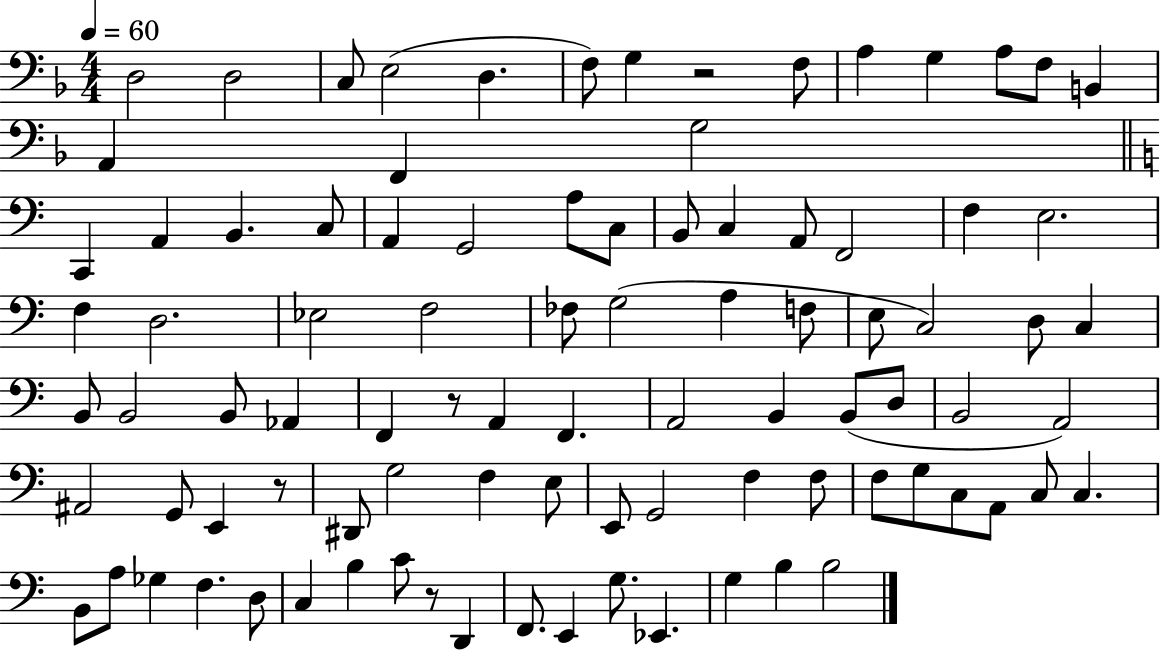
{
  \clef bass
  \numericTimeSignature
  \time 4/4
  \key f \major
  \tempo 4 = 60
  d2 d2 | c8 e2( d4. | f8) g4 r2 f8 | a4 g4 a8 f8 b,4 | \break a,4 f,4 g2 | \bar "||" \break \key c \major c,4 a,4 b,4. c8 | a,4 g,2 a8 c8 | b,8 c4 a,8 f,2 | f4 e2. | \break f4 d2. | ees2 f2 | fes8 g2( a4 f8 | e8 c2) d8 c4 | \break b,8 b,2 b,8 aes,4 | f,4 r8 a,4 f,4. | a,2 b,4 b,8( d8 | b,2 a,2) | \break ais,2 g,8 e,4 r8 | dis,8 g2 f4 e8 | e,8 g,2 f4 f8 | f8 g8 c8 a,8 c8 c4. | \break b,8 a8 ges4 f4. d8 | c4 b4 c'8 r8 d,4 | f,8. e,4 g8. ees,4. | g4 b4 b2 | \break \bar "|."
}